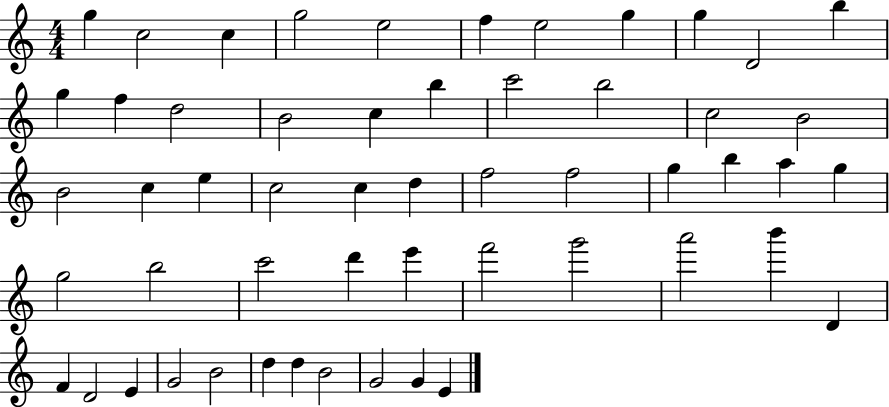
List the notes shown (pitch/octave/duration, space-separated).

G5/q C5/h C5/q G5/h E5/h F5/q E5/h G5/q G5/q D4/h B5/q G5/q F5/q D5/h B4/h C5/q B5/q C6/h B5/h C5/h B4/h B4/h C5/q E5/q C5/h C5/q D5/q F5/h F5/h G5/q B5/q A5/q G5/q G5/h B5/h C6/h D6/q E6/q F6/h G6/h A6/h B6/q D4/q F4/q D4/h E4/q G4/h B4/h D5/q D5/q B4/h G4/h G4/q E4/q